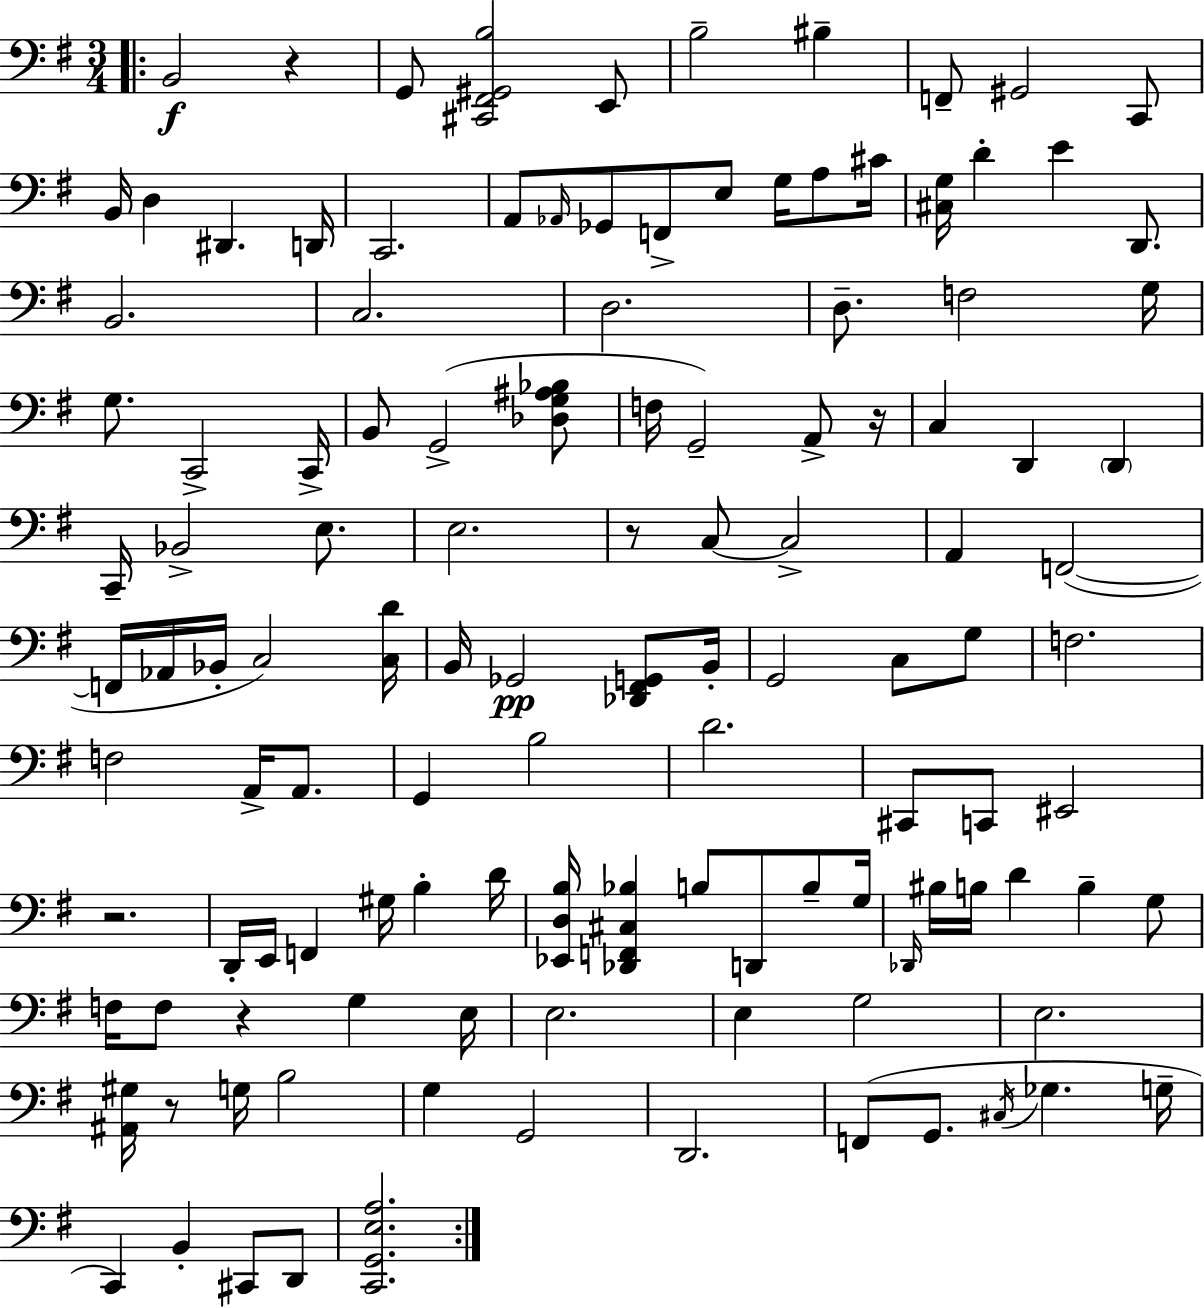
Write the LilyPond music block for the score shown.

{
  \clef bass
  \numericTimeSignature
  \time 3/4
  \key g \major
  \repeat volta 2 { \bar ".|:" b,2\f r4 | g,8 <cis, fis, gis, b>2 e,8 | b2-- bis4-- | f,8-- gis,2 c,8 | \break b,16 d4 dis,4. d,16 | c,2. | a,8 \grace { aes,16 } ges,8 f,8-> e8 g16 a8 cis'16 | <cis g>16 d'4-. e'4 d,8. | \break b,2. | c2. | d2. | d8.-- f2 g16 | \break g8. c,2-> c,16-> | b,8 g,2->( <des g ais bes>8 | f16 g,2--) a,8-> r16 | c4 d,4 \parenthesize d,4 | \break c,16-- bes,2-> e8. | e2. | r8 c8~ c2-> | a,4 f,2~( | \break f,16 aes,16 bes,16-. c2) <c d'>16 | b,16 ges,2\pp <des, fis, g,>8 b,16-. | g,2 c8 g8 | f2. | \break f2 a,16-> a,8. | g,4 b2 | d'2. | cis,8 c,8 eis,2 | \break r2. | d,16-. e,16 f,4 gis16 b4-. d'16 | <ees, d b>16 <des, f, cis bes>4 b8 d,8 b8-- g16 | \grace { des,16 } bis16 b16 d'4 b4-- g8 | \break f16 f8 r4 g4 e16 | e2. | e4 g2 | e2. | \break <ais, gis>16 r8 g16 b2 | g4 g,2 | d,2. | f,8( g,8. \acciaccatura { cis16 } ges4. g16-- | \break c,4) b,4-. cis,8 d,8 | <c, g, e a>2. | }
}